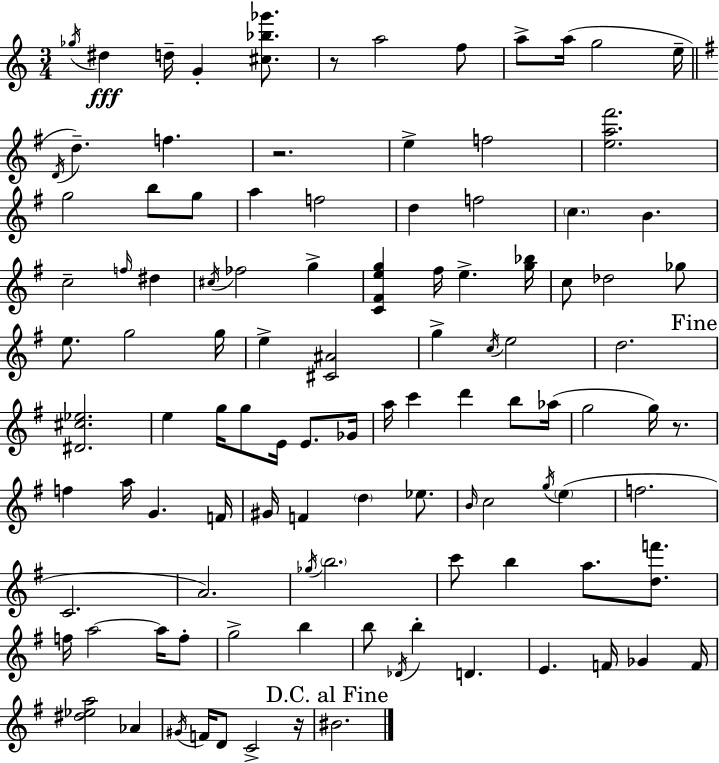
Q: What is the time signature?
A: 3/4